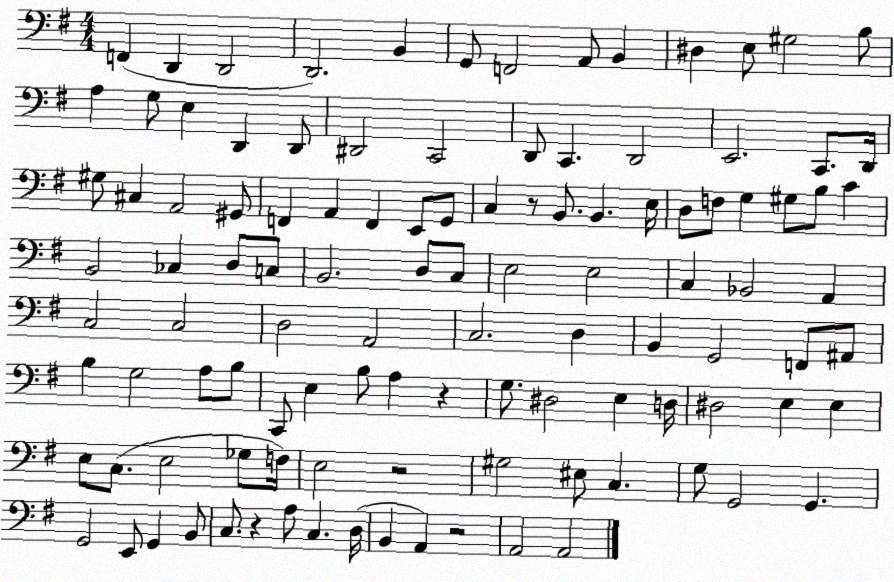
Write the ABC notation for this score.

X:1
T:
M:4/4
L:1/8
K:G clef=bass
(=F,,2 D,,2 D,,4 | D,,6) B,,2 | G,, =F,,4 A,, B,,2 | ^D,2 E, ^G,4 B, |
A,2 G, E,2 D,,2 D,, | ^D,,4 C,,4 | D,, C,,3 D,,4 | E,,6 C,,3/2 D,,/2 |
^G, ^C,2 A,,4 ^G,, | =F,,2 A,,2 =F,,2 E,, G,, | C,2 z B,,3/2 B,,3 E,/2 | D, =F, G,2 ^G, B, C2 |
B,,4 _C,2 D, =C, | B,,6 D, C, | E,4 E,4 | C,2 _B,,4 A,,2 |
C,4 C,4 | D,4 A,,4 | C,6 D,2 | B,,2 G,,4 =F,, ^A,, |
B,2 G,4 A, B, | C,, E,2 B, A,2 z2 | G,3/2 ^D,4 E,2 =D,/2 | ^D,4 E,2 E,2 |
E, (C,3/2 E,4 _G, =F,/2) | E,4 z4 | ^G,4 ^E, C,3 | G, G,,4 G,,3 |
G,,4 E,, G,,2 B,, | C,3/2 z2 A, C,3 (D,/2 | B,,2 A,,2) z4 | A,,4 A,,4 |]